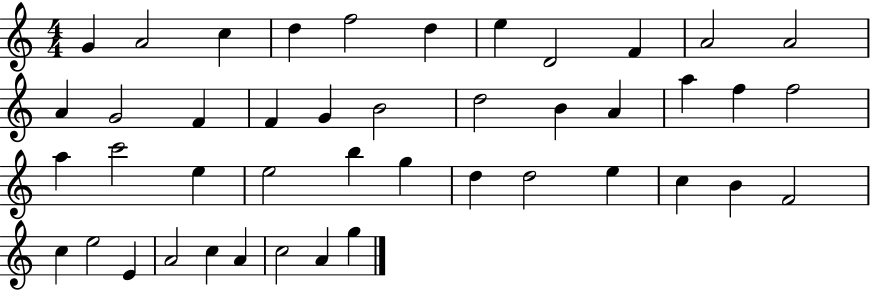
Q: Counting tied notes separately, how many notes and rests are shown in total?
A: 44